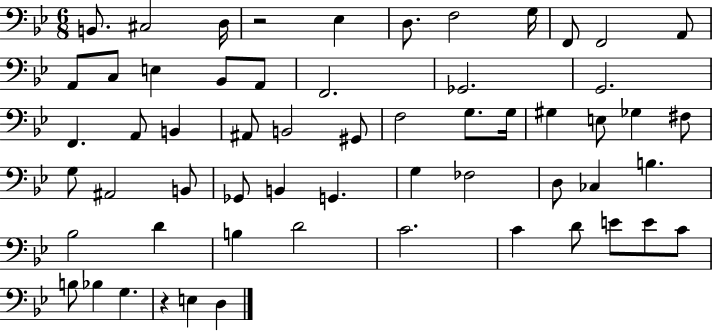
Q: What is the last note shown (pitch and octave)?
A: D3